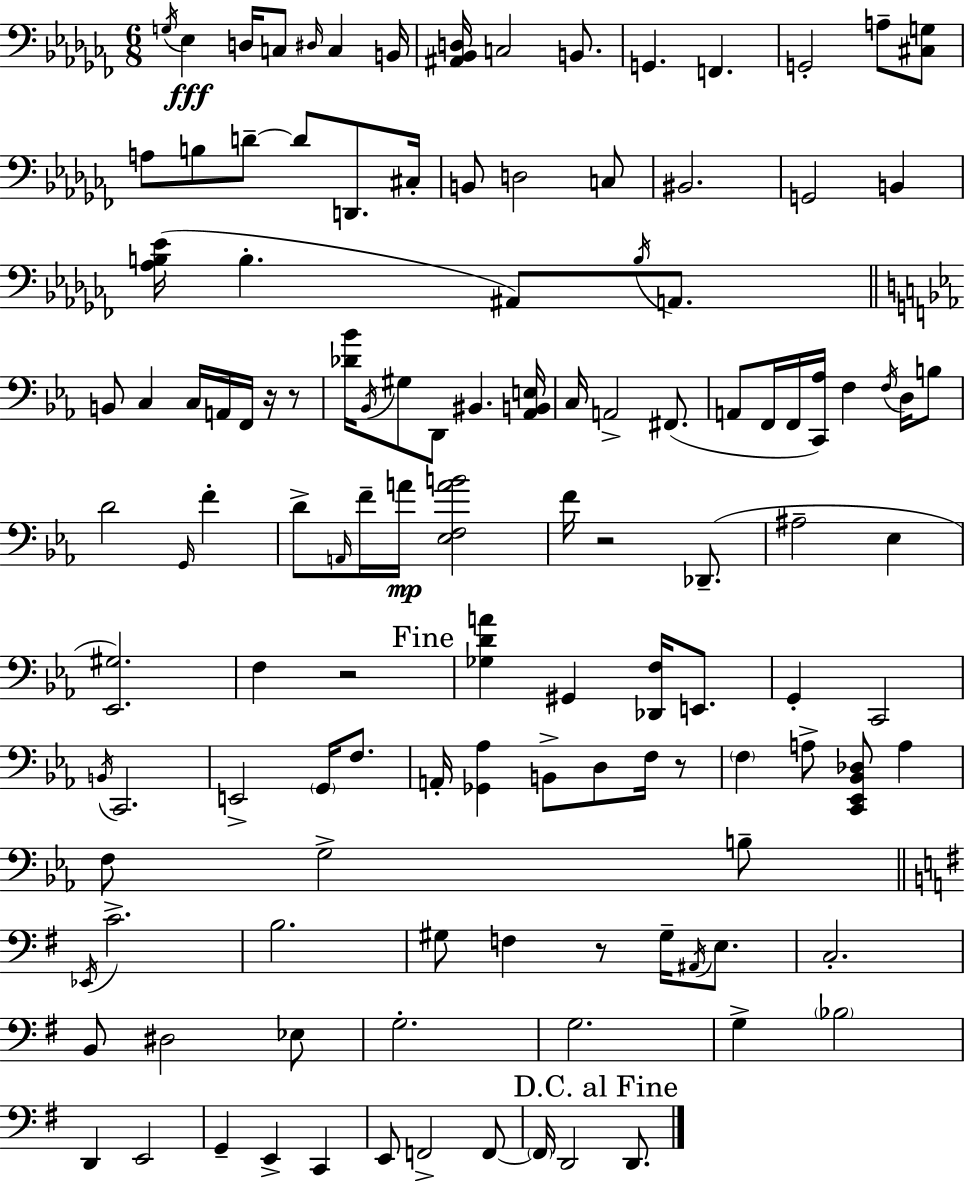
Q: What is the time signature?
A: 6/8